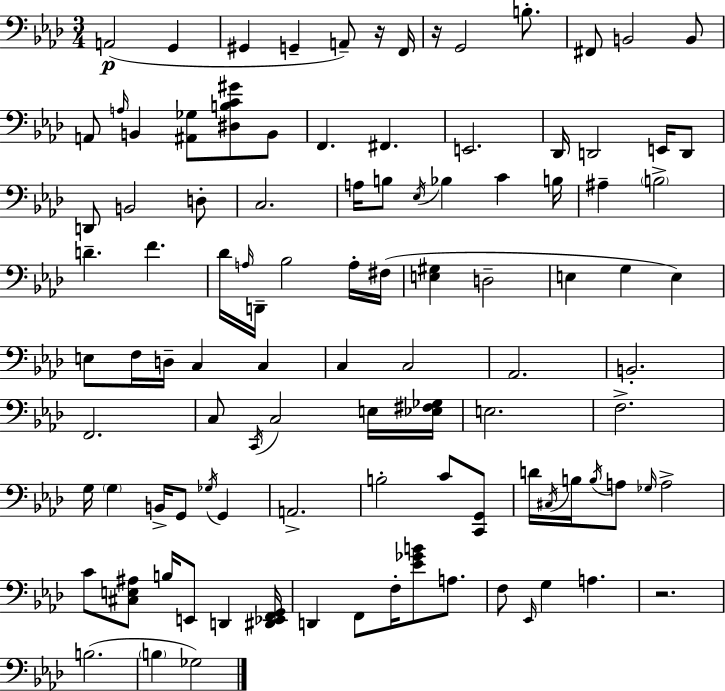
A2/h G2/q G#2/q G2/q A2/e R/s F2/s R/s G2/h B3/e. F#2/e B2/h B2/e A2/e {A3/s} B2/q [A#2,Gb3]/e [D#3,B3,C4,G#4]/e B2/e F2/q. F#2/q. E2/h. Db2/s D2/h E2/s D2/e D2/e B2/h D3/e C3/h. A3/s B3/e {Eb3/s} Bb3/q C4/q B3/s A#3/q B3/h D4/q. F4/q. Db4/s {A3/s} D2/s Bb3/h A3/s F#3/s [E3,G#3]/q D3/h E3/q G3/q E3/q E3/e F3/s D3/s C3/q C3/q C3/q C3/h Ab2/h. B2/h. F2/h. C3/e {C2/s} C3/h E3/s [Eb3,F#3,Gb3]/s E3/h. F3/h. G3/s G3/q B2/s G2/e {Gb3/s} G2/q A2/h. B3/h C4/e [C2,G2]/e D4/s {C#3/s} B3/s {B3/s} A3/e {Gb3/s} A3/h C4/e [C#3,E3,A#3]/e B3/s E2/e D2/q [D#2,Eb2,F2,G2]/s D2/q F2/e F3/s [Eb4,Gb4,B4]/e A3/e. F3/e {Eb2/s} G3/q A3/q. R/h. B3/h. B3/q Gb3/h